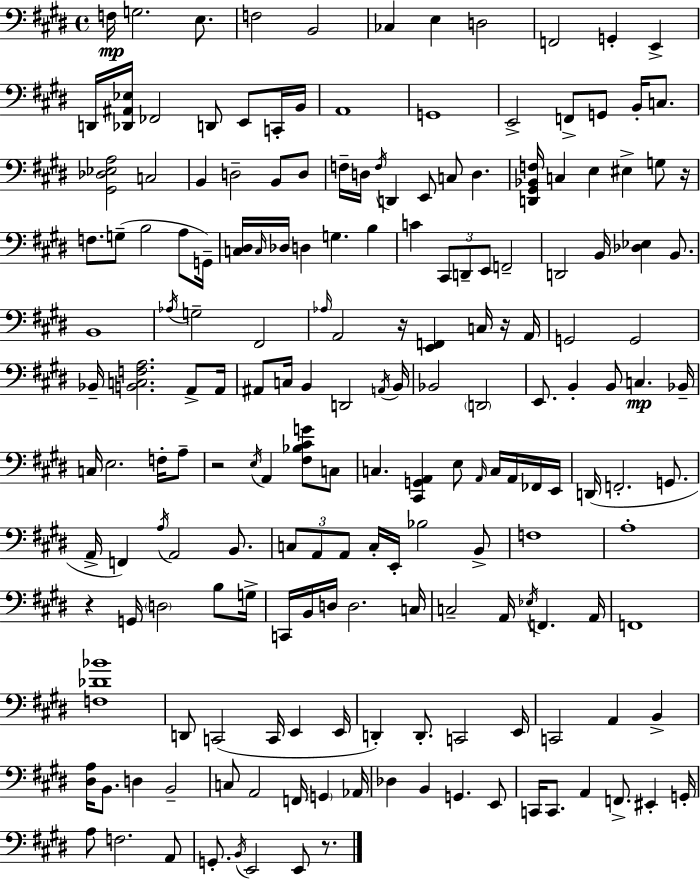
F3/s G3/h. E3/e. F3/h B2/h Cb3/q E3/q D3/h F2/h G2/q E2/q D2/s [Db2,A#2,Eb3]/s Fb2/h D2/e E2/e C2/s B2/s A2/w G2/w E2/h F2/e G2/e B2/s C3/e. [G#2,Db3,Eb3,A3]/h C3/h B2/q D3/h B2/e D3/e F3/s D3/s {F3/s} D2/q E2/e C3/e D3/q. [D2,G#2,Bb2,F3]/s C3/q E3/q E#3/q G3/e R/s F3/e. G3/e B3/h A3/e G2/s [C3,D#3]/s {C3/s} Db3/s D3/q G3/q. B3/q C4/q 3(C#2/e D2/e E2/e) F2/h D2/h B2/s [Db3,Eb3]/q B2/e. B2/w {Ab3/s} G3/h F#2/h {Ab3/s} A2/h R/s [E2,F2]/q C3/s R/s A2/s G2/h G2/h Bb2/s [B2,C3,F3,A3]/h. A2/e A2/s A#2/e C3/s B2/q D2/h {A2/s} B2/s Bb2/h D2/h E2/e. B2/q B2/e C3/q. Bb2/s C3/s E3/h. F3/s A3/e R/h {E3/s} A2/q [F#3,Bb3,C#4,G4]/e C3/e C3/q. [C#2,G2,A2]/q E3/e {A2/s} C3/s A2/s Fb2/s E2/s D2/s F2/h. G2/e. A2/s F2/q {A3/s} A2/h B2/e. 3(C3/e A2/e A2/e) C3/s E2/s Bb3/h B2/e F3/w A3/w R/q G2/s D3/h B3/e G3/s C2/s B2/s D3/s D3/h. C3/s C3/h A2/s {Eb3/s} F2/q. A2/s F2/w [F3,Db4,Bb4]/w D2/e C2/h C2/s E2/q E2/s D2/q D2/e. C2/h E2/s C2/h A2/q B2/q [D#3,A3]/s B2/e. D3/q B2/h C3/e A2/h F2/s G2/q Ab2/s Db3/q B2/q G2/q. E2/e C2/s C2/e. A2/q F2/e. E#2/q G2/s A3/e F3/h. A2/e G2/e. {B2/s} E2/h E2/e R/e.